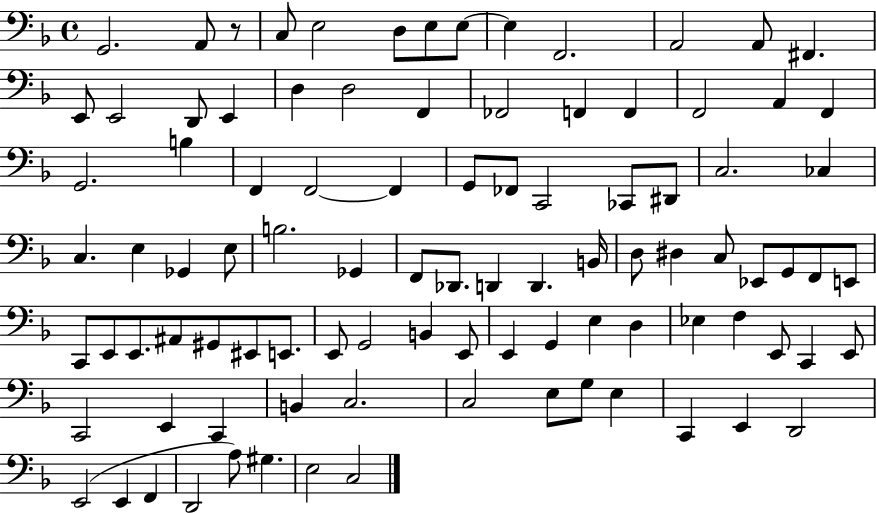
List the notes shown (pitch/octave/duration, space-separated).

G2/h. A2/e R/e C3/e E3/h D3/e E3/e E3/e E3/q F2/h. A2/h A2/e F#2/q. E2/e E2/h D2/e E2/q D3/q D3/h F2/q Fb2/h F2/q F2/q F2/h A2/q F2/q G2/h. B3/q F2/q F2/h F2/q G2/e Fb2/e C2/h Cb2/e D#2/e C3/h. Cb3/q C3/q. E3/q Gb2/q E3/e B3/h. Gb2/q F2/e Db2/e. D2/q D2/q. B2/s D3/e D#3/q C3/e Eb2/e G2/e F2/e E2/e C2/e E2/e E2/e. A#2/e G#2/e E#2/e E2/e. E2/e G2/h B2/q E2/e E2/q G2/q E3/q D3/q Eb3/q F3/q E2/e C2/q E2/e C2/h E2/q C2/q B2/q C3/h. C3/h E3/e G3/e E3/q C2/q E2/q D2/h E2/h E2/q F2/q D2/h A3/e G#3/q. E3/h C3/h